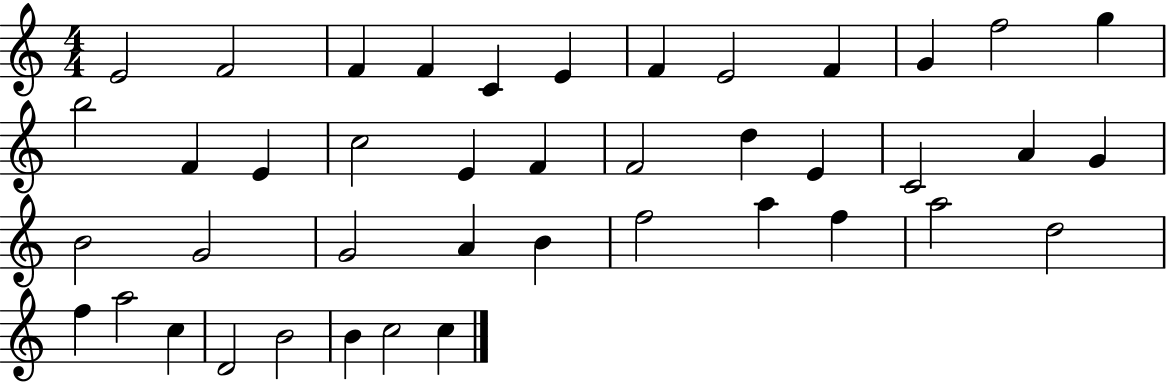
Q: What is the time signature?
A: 4/4